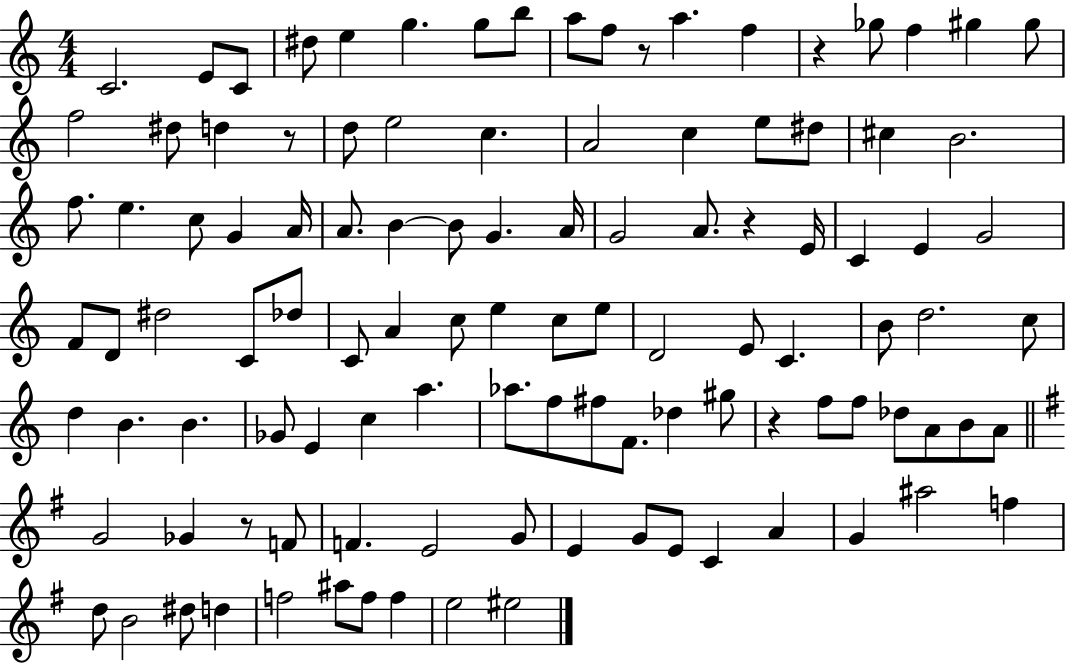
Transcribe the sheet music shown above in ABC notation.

X:1
T:
M:4/4
L:1/8
K:C
C6 E C | ^d e2 g3 g b | a f z a3 f2 | z2 _g f2 ^g2 ^g |
f4 ^d =d2 z | d e4 c3 | A4 c2 e ^d | ^c2 B6 |
f3/2 e3 c G2 A/2 | A3/2 B2- B G3 A/2 | G4 A3/2 z2 E/2 | C2 E2 G4 |
F D ^d4 C _d | C A2 c e2 c e | D4 E C3 | B d6 c |
d2 B3 B3 | _G E2 c2 a3 | _a3/2 f ^f =F3/2 _d2 ^g | z2 f f _d A B A ||
K:G
G4 _G2 z =F | =F3 E4 G | E2 G E C2 A2 | G2 ^a4 =f2 |
d B4 ^d =d2 | =f4 ^a =f =f2 | e4 ^e4 |]